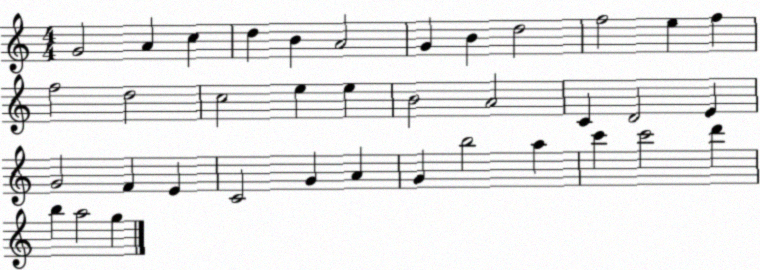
X:1
T:
M:4/4
L:1/8
K:C
G4 A2 c2 | d2 B2 A4 | G2 B2 d4 | f4 e2 f2 |
f4 d4 | c4 e2 e2 | B4 A4 | C2 D4 E2 |
G4 F2 E2 | C4 G2 A2 | G2 b4 a2 | c'2 c'4 d'2 |
b2 a4 g2 |]